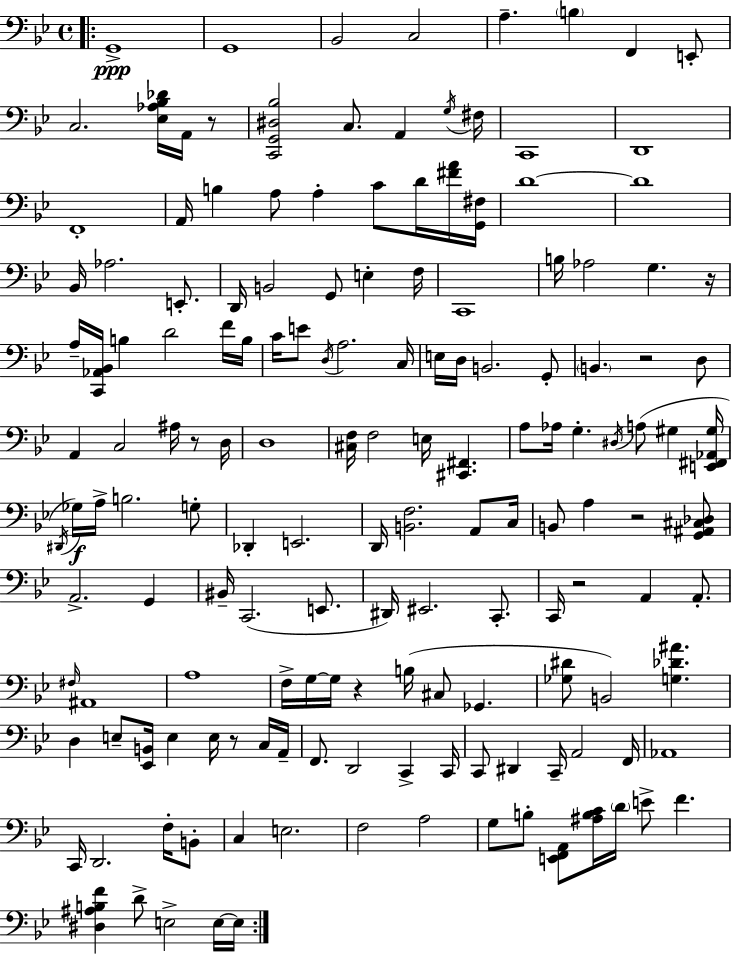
{
  \clef bass
  \time 4/4
  \defaultTimeSignature
  \key g \minor
  \repeat volta 2 { \bar ".|:" g,1->\ppp | g,1 | bes,2 c2 | a4.-- \parenthesize b4 f,4 e,8-. | \break c2. <ees aes bes des'>16 a,16 r8 | <c, g, dis bes>2 c8. a,4 \acciaccatura { g16 } fis16 | c,1 | d,1 | \break f,1-. | a,16 b4 a8 a4-. c'8 d'16 <fis' a'>16 <g, fis>16 | d'1~ | d'1 | \break bes,16 aes2. e,8.-. | d,16 b,2 g,8 e4-. f16 | c,1 | b16 aes2 g4. r16 | \break a16-- <c, aes, bes,>16 b4 d'2 f'16 b16 | c'16 e'8 \acciaccatura { d16 } a2. c16 | e16 d16 b,2. g,8-. | \parenthesize b,4. r2 d8 | \break a,4 c2 ais16 r8 d16 | d1 | <cis f>16 f2 e16 <cis, fis,>4. | a8 aes16 g4.-. \acciaccatura { dis16 } a8( gis4 <e, fis, aes, gis>16 | \break \acciaccatura { dis,16 }\f ges16) a16-> b2. g8-. | des,4-. e,2. | d,16 <b, f>2. a,8 c16 | b,8 a4 r2 <g, ais, cis des>8 | \break a,2.-> g,4 | bis,16-- c,2.( e,8. | dis,16) eis,2. c,8.-. | c,16 r2 a,4 a,8.-. | \break \grace { fis16 } ais,1 | a1 | f16-> g16~ g16 r4 b16( cis8 ges,4. | <ges dis'>8 b,2) <g des' ais'>4. | \break d4 e8-- <ees, b,>16 e4 e16 r8 c16 a,16-- | f,8. d,2 c,4-> c,16 | c,8 dis,4 c,16-- a,2 f,16 | aes,1 | \break c,16 d,2. f16-. b,8-. | c4 e2. | f2 a2 | g8 b8-. <e, f, a,>8 <ais b c'>16 \parenthesize d'16 e'8-> f'4. | \break <dis ais b f'>4 d'8-> e2-> e16~ e16 | }
}